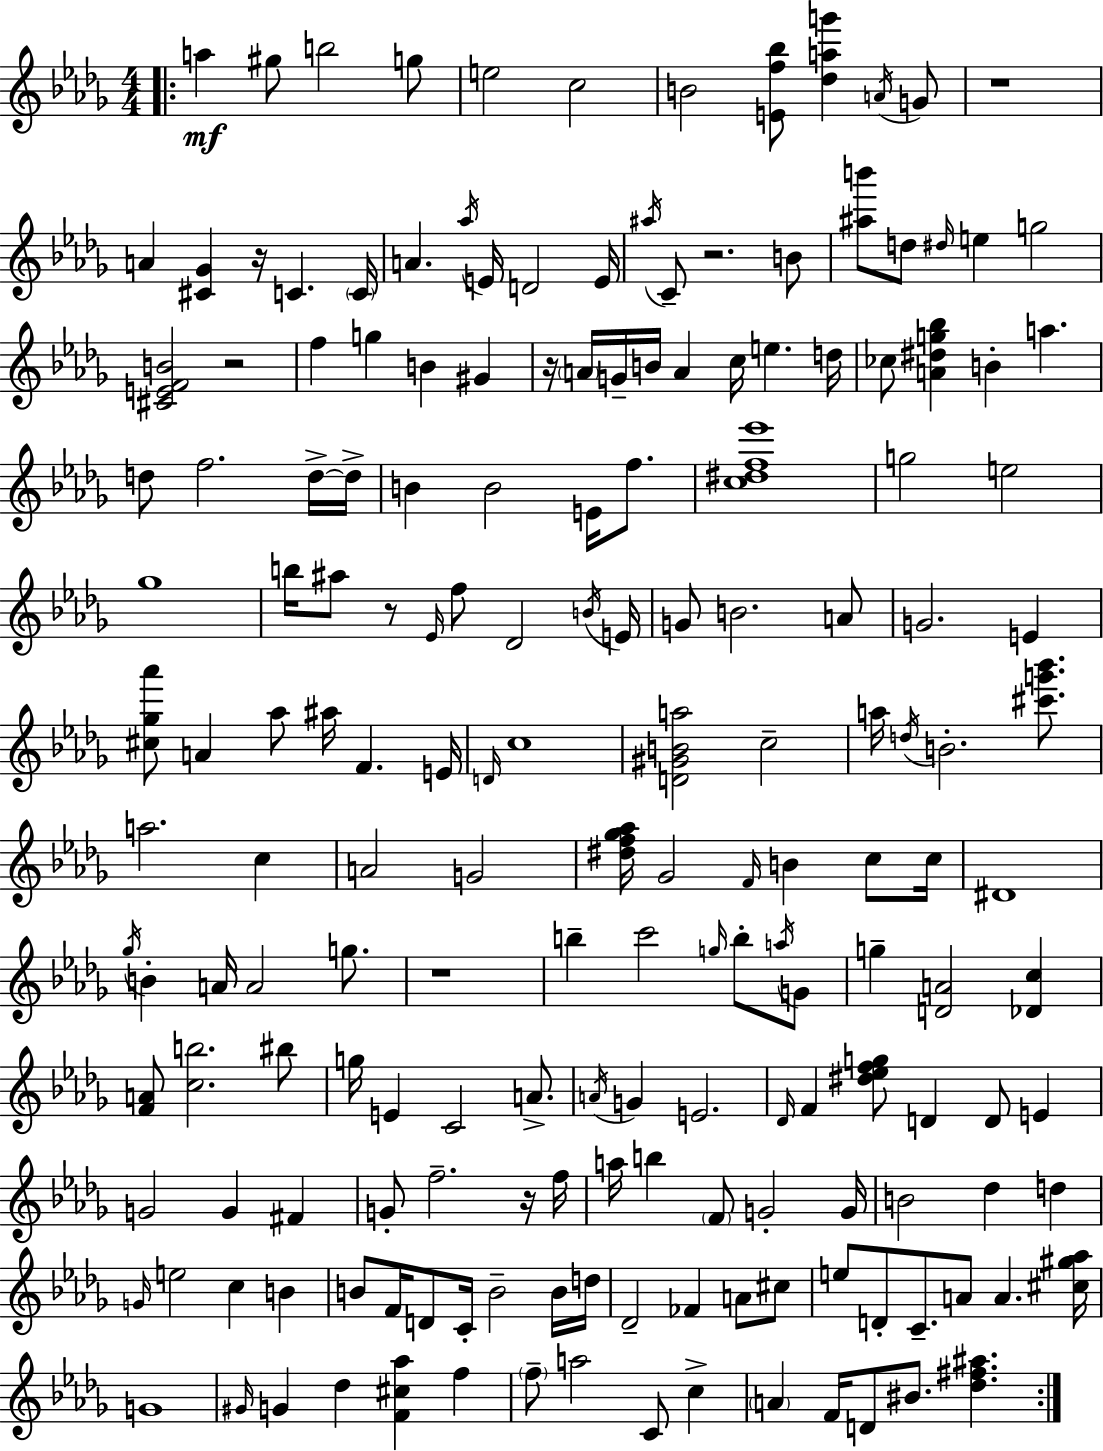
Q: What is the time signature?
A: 4/4